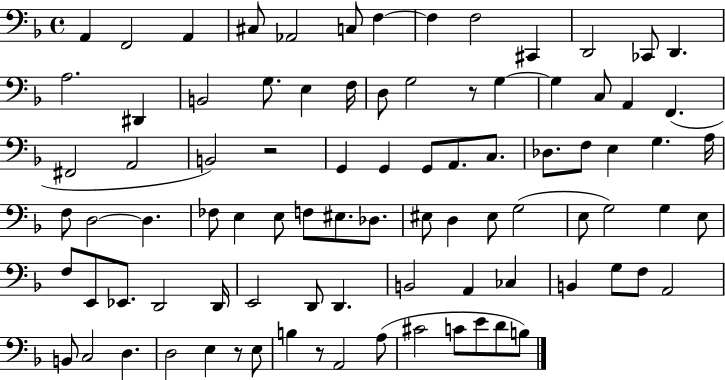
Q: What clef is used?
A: bass